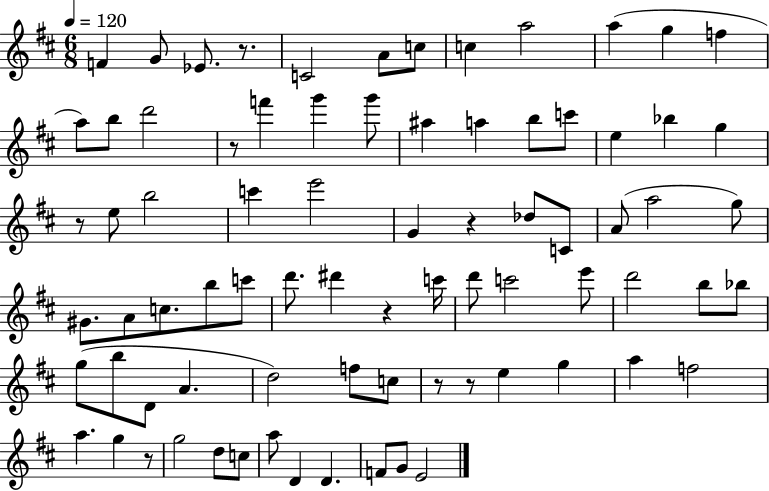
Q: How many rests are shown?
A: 8